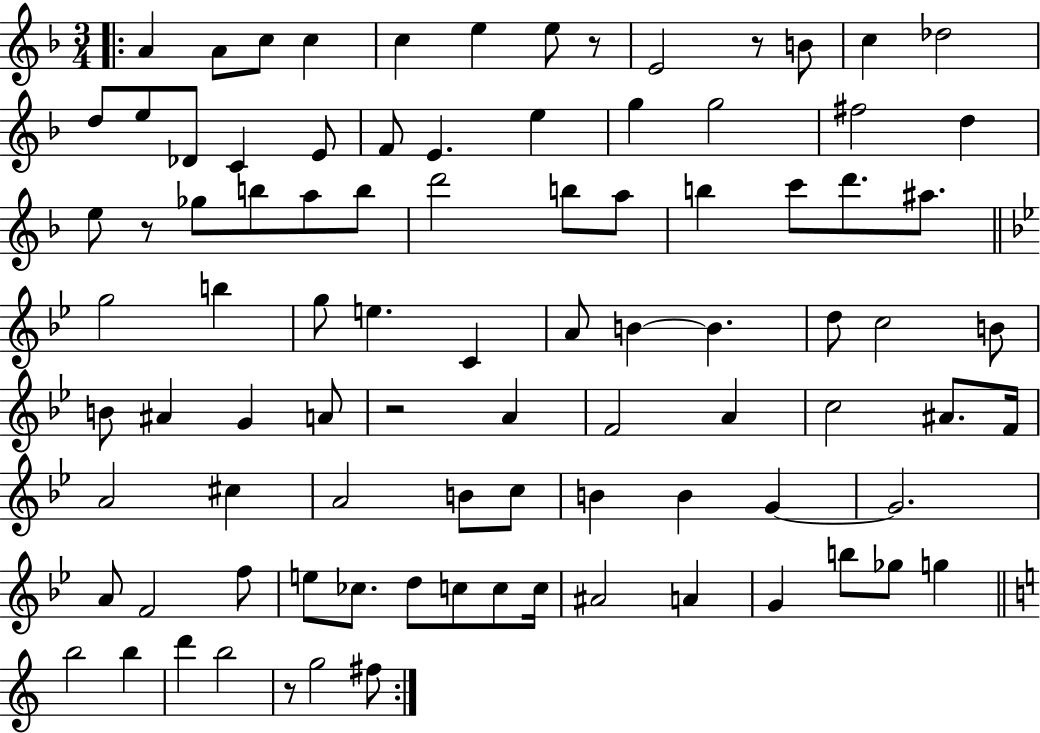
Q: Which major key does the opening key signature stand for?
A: F major